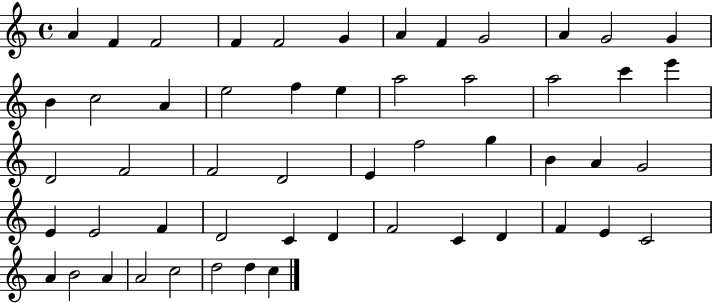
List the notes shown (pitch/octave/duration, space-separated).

A4/q F4/q F4/h F4/q F4/h G4/q A4/q F4/q G4/h A4/q G4/h G4/q B4/q C5/h A4/q E5/h F5/q E5/q A5/h A5/h A5/h C6/q E6/q D4/h F4/h F4/h D4/h E4/q F5/h G5/q B4/q A4/q G4/h E4/q E4/h F4/q D4/h C4/q D4/q F4/h C4/q D4/q F4/q E4/q C4/h A4/q B4/h A4/q A4/h C5/h D5/h D5/q C5/q